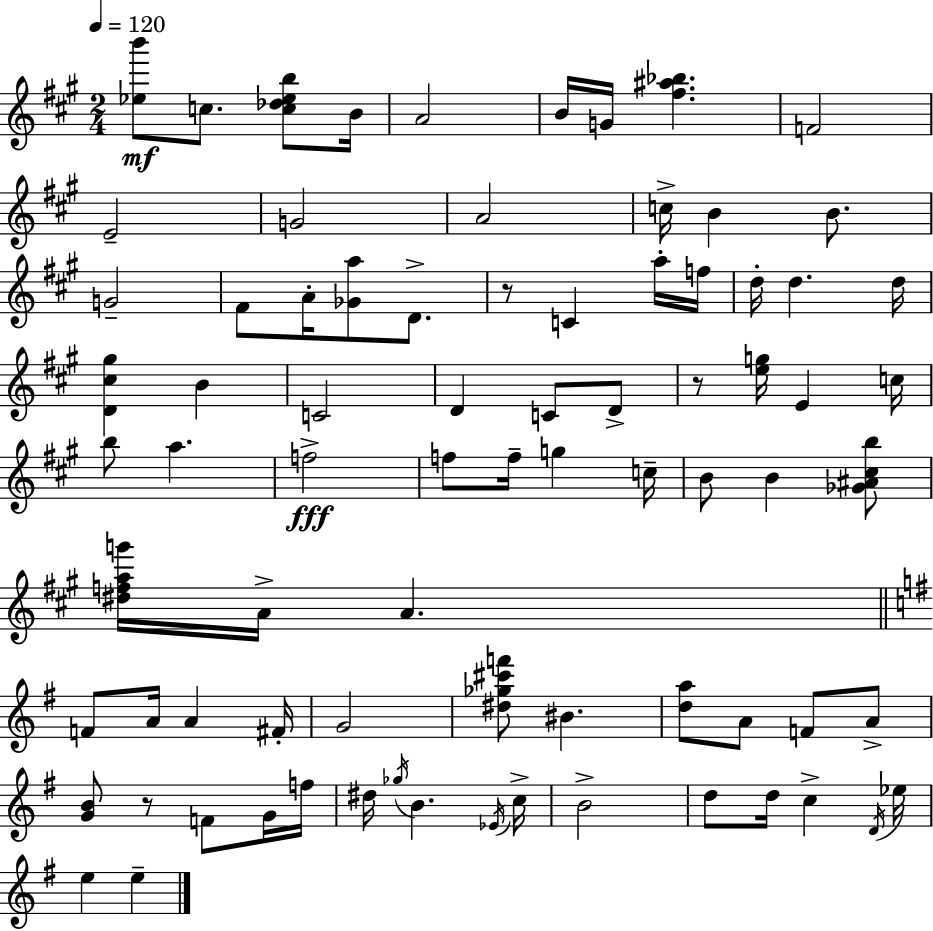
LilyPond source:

{
  \clef treble
  \numericTimeSignature
  \time 2/4
  \key a \major
  \tempo 4 = 120
  <ees'' b'''>8\mf c''8. <c'' des'' ees'' b''>8 b'16 | a'2 | b'16 g'16 <fis'' ais'' bes''>4. | f'2 | \break e'2-- | g'2 | a'2 | c''16-> b'4 b'8. | \break g'2-- | fis'8 a'16-. <ges' a''>8 d'8.-> | r8 c'4 a''16-. f''16 | d''16-. d''4. d''16 | \break <d' cis'' gis''>4 b'4 | c'2 | d'4 c'8 d'8-> | r8 <e'' g''>16 e'4 c''16 | \break b''8 a''4. | f''2->\fff | f''8 f''16-- g''4 c''16-- | b'8 b'4 <ges' ais' cis'' b''>8 | \break <dis'' f'' a'' g'''>16 a'16-> a'4. | \bar "||" \break \key e \minor f'8 a'16 a'4 fis'16-. | g'2 | <dis'' ges'' cis''' f'''>8 bis'4. | <d'' a''>8 a'8 f'8 a'8-> | \break <g' b'>8 r8 f'8 g'16 f''16 | dis''16 \acciaccatura { ges''16 } b'4. \acciaccatura { ees'16 } c''16-> | b'2-> | d''8 d''16 c''4-> \acciaccatura { d'16 } ees''16 | \break e''4 e''4-- | \bar "|."
}